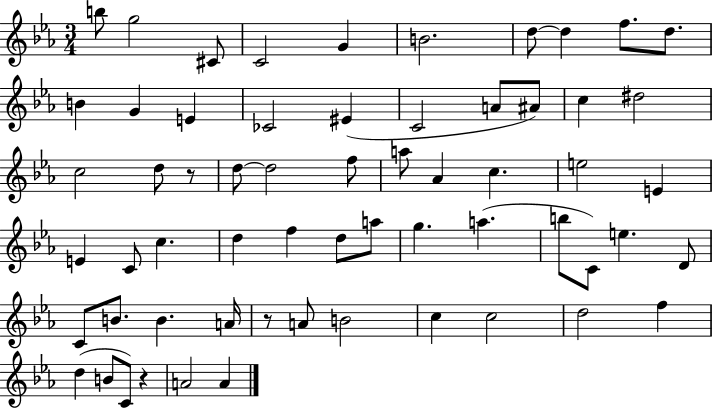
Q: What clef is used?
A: treble